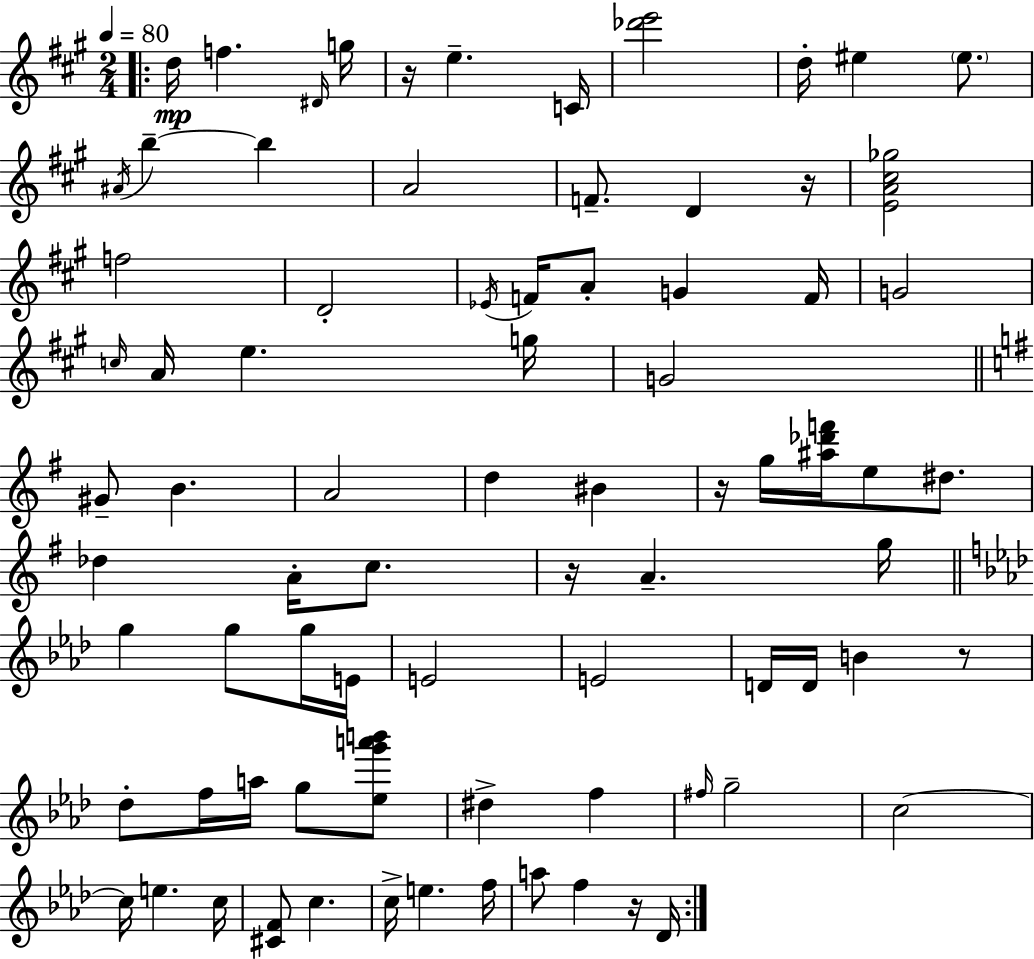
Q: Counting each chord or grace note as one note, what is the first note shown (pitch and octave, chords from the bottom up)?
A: D5